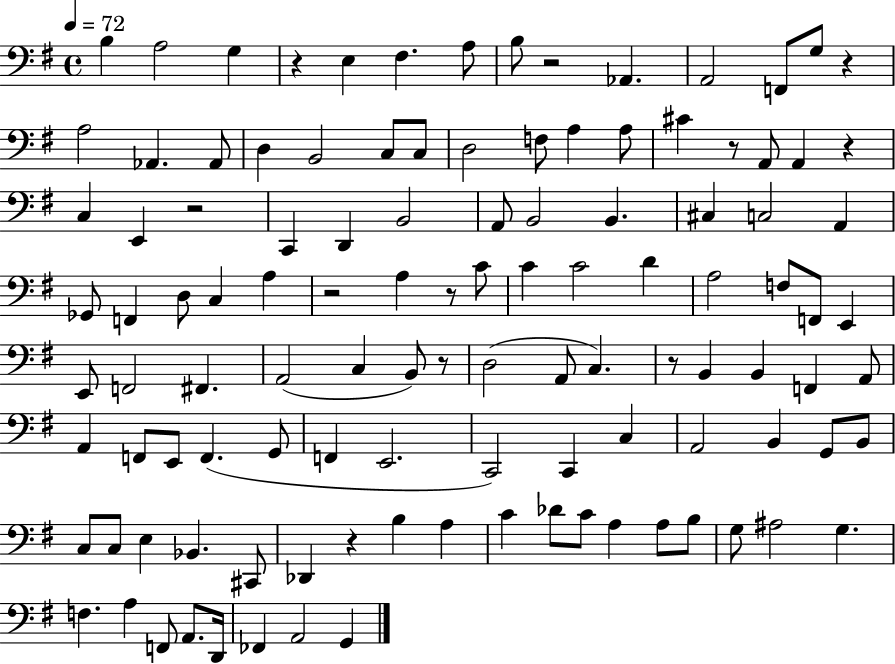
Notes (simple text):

B3/q A3/h G3/q R/q E3/q F#3/q. A3/e B3/e R/h Ab2/q. A2/h F2/e G3/e R/q A3/h Ab2/q. Ab2/e D3/q B2/h C3/e C3/e D3/h F3/e A3/q A3/e C#4/q R/e A2/e A2/q R/q C3/q E2/q R/h C2/q D2/q B2/h A2/e B2/h B2/q. C#3/q C3/h A2/q Gb2/e F2/q D3/e C3/q A3/q R/h A3/q R/e C4/e C4/q C4/h D4/q A3/h F3/e F2/e E2/q E2/e F2/h F#2/q. A2/h C3/q B2/e R/e D3/h A2/e C3/q. R/e B2/q B2/q F2/q A2/e A2/q F2/e E2/e F2/q. G2/e F2/q E2/h. C2/h C2/q C3/q A2/h B2/q G2/e B2/e C3/e C3/e E3/q Bb2/q. C#2/e Db2/q R/q B3/q A3/q C4/q Db4/e C4/e A3/q A3/e B3/e G3/e A#3/h G3/q. F3/q. A3/q F2/e A2/e. D2/s Fb2/q A2/h G2/q